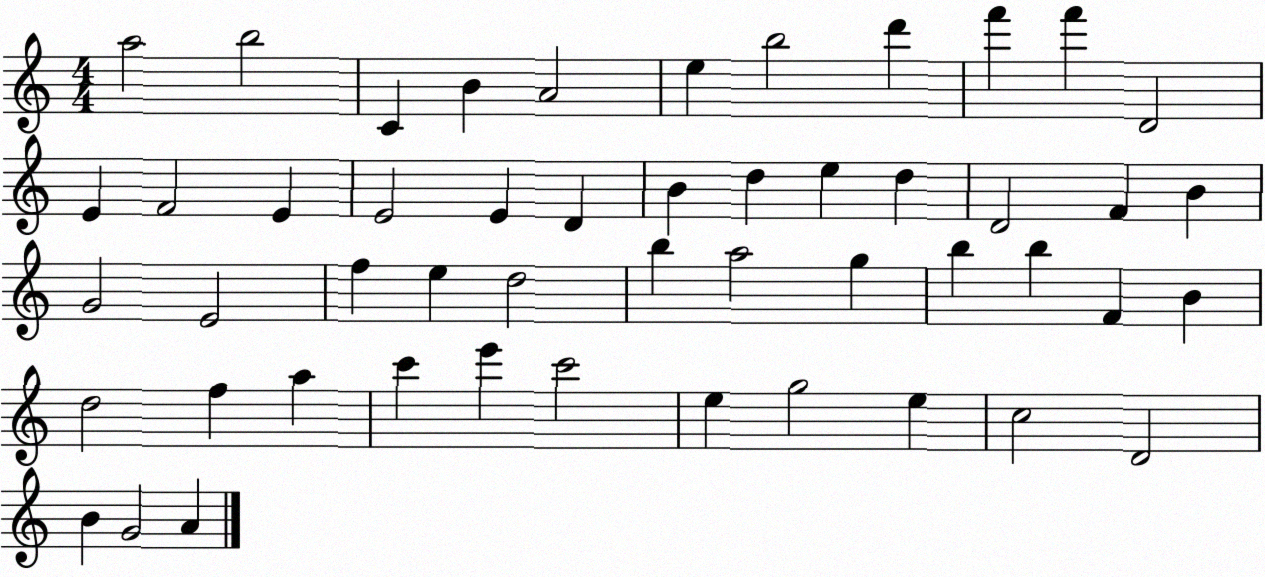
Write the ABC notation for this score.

X:1
T:
M:4/4
L:1/8
K:C
a4 b4 | C2 B2 A4 | e2 b4 d'2 | f'2 f'2 D4 |
E2 F4 E2 | E4 E2 D2 | B2 d2 e2 d2 | D4 F2 B2 |
G4 E4 | f2 e2 d4 | b2 a4 g2 | b2 b2 F2 B2 |
d4 f2 a2 | c'2 e'2 c'4 | e2 g4 e2 | c4 D4 |
B2 G4 A2 |]